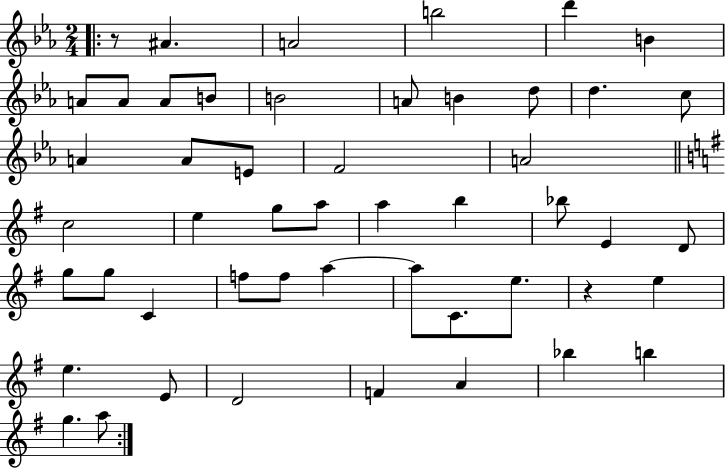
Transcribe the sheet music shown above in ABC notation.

X:1
T:
M:2/4
L:1/8
K:Eb
|: z ^A3 | =A4 | =b4 | d'2 =B2 |
=A =A =A =B | =B4 | =A =B2 d | d3 c |
=A2 =A =E | F4 | =A4 ||
K:G
c4 | e2 g a | a2 b2 | _b E2 D |
g g C2 | =f =f a2- | a C3/2 e3/2 | z2 e2 |
e3 E | D4 | =F2 A2 | _b2 =b2 |
g3 a :|